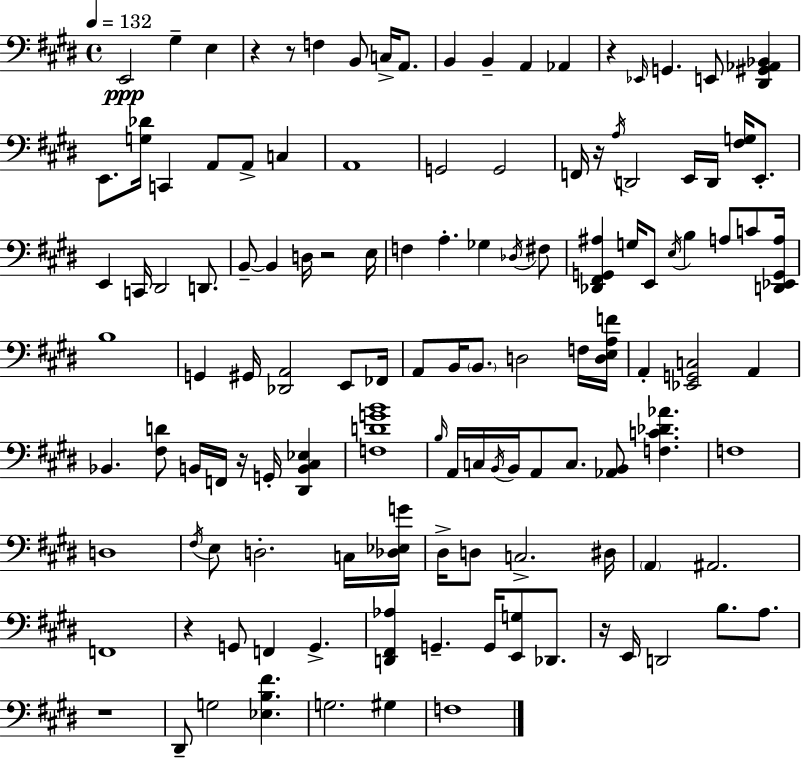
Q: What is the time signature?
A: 4/4